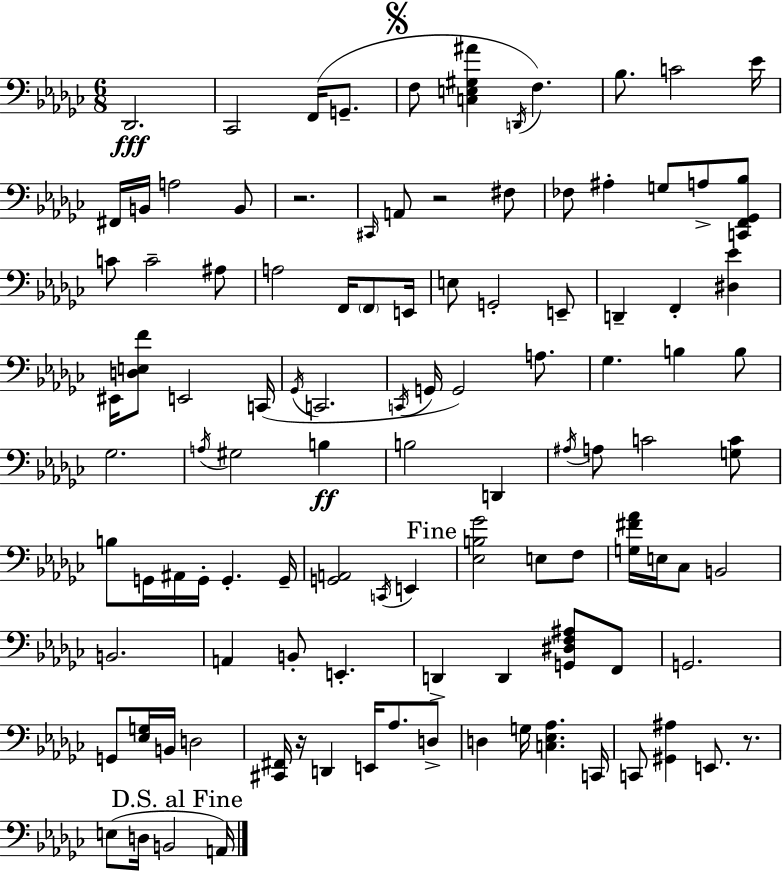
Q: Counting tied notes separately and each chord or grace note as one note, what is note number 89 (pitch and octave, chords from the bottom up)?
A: [C#2,F#2]